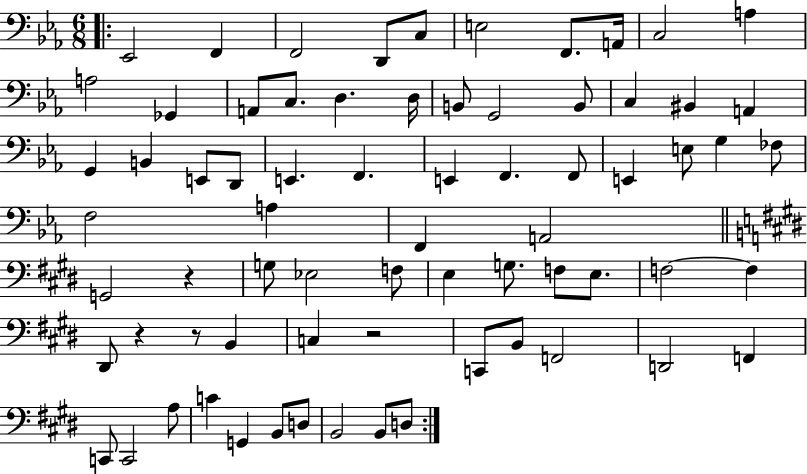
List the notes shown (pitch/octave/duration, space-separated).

Eb2/h F2/q F2/h D2/e C3/e E3/h F2/e. A2/s C3/h A3/q A3/h Gb2/q A2/e C3/e. D3/q. D3/s B2/e G2/h B2/e C3/q B#2/q A2/q G2/q B2/q E2/e D2/e E2/q. F2/q. E2/q F2/q. F2/e E2/q E3/e G3/q Fb3/e F3/h A3/q F2/q A2/h G2/h R/q G3/e Eb3/h F3/e E3/q G3/e. F3/e E3/e. F3/h F3/q D#2/e R/q R/e B2/q C3/q R/h C2/e B2/e F2/h D2/h F2/q C2/e C2/h A3/e C4/q G2/q B2/e D3/e B2/h B2/e D3/e